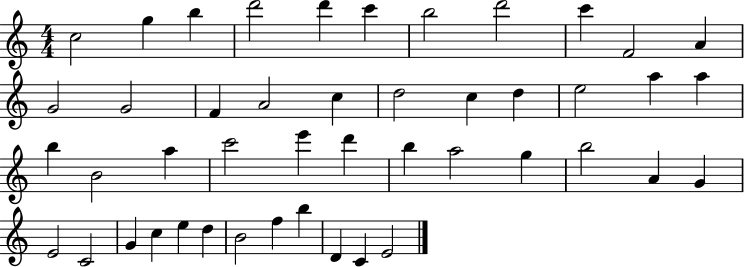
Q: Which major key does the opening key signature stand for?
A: C major